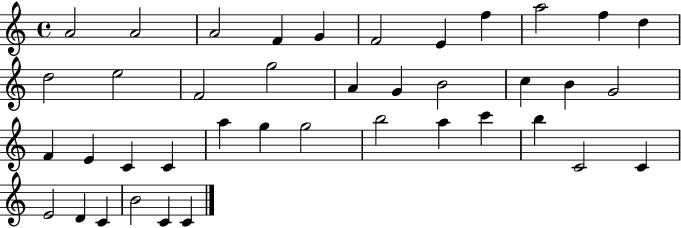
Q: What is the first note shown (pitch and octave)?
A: A4